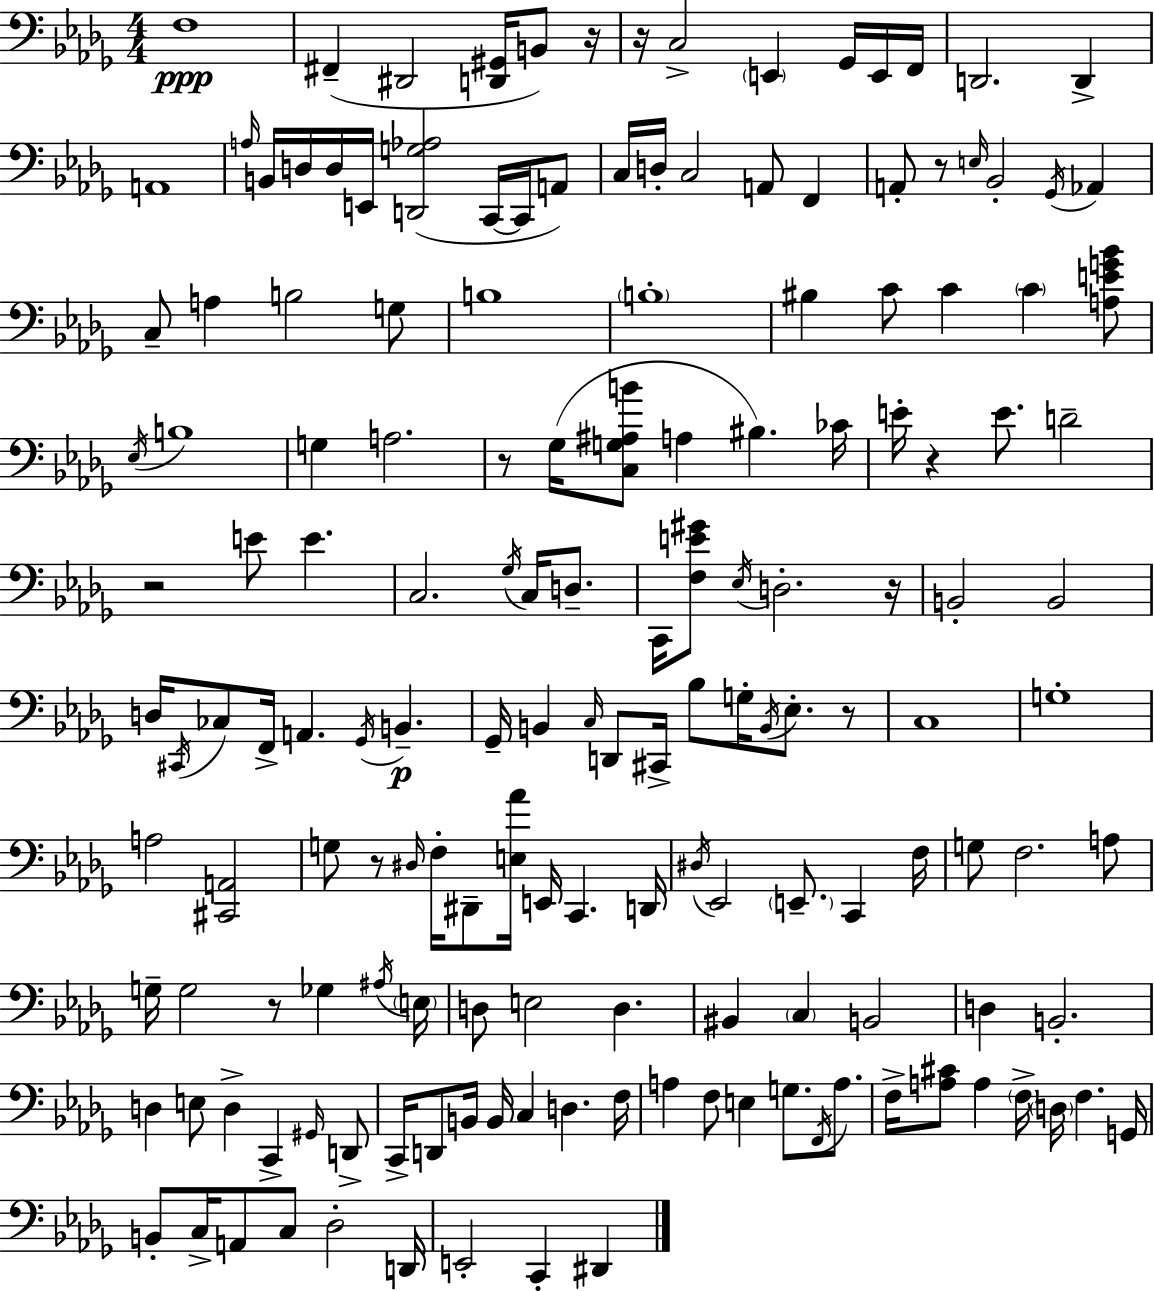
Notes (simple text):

F3/w F#2/q D#2/h [D2,G#2]/s B2/e R/s R/s C3/h E2/q Gb2/s E2/s F2/s D2/h. D2/q A2/w {A3/s} B2/s D3/s D3/s E2/s [D2,G3,Ab3]/h C2/s C2/s A2/e C3/s D3/s C3/h A2/e F2/q A2/e R/e {E3/s} Bb2/h {Gb2/s} Ab2/q C3/e A3/q B3/h G3/e B3/w B3/w B#3/q C4/e C4/q C4/q [A3,E4,G4,Bb4]/e {Eb3/s} B3/w G3/q A3/h. R/e Gb3/s [C3,G3,A#3,B4]/e A3/q B#3/q. Cb4/s E4/s R/q E4/e. D4/h R/h E4/e E4/q. C3/h. {Gb3/s} C3/s D3/e. C2/s [F3,E4,G#4]/e {Eb3/s} D3/h. R/s B2/h B2/h D3/s {C#2/s} Cb3/e F2/s A2/q. {Gb2/s} B2/q. Gb2/s B2/q {C3/s} D2/e C#2/s Bb3/e G3/s {B2/s} Eb3/e. R/e C3/w G3/w A3/h [C#2,A2]/h G3/e R/e {D#3/s} F3/s D#2/e [E3,Ab4]/s E2/s C2/q. D2/s {D#3/s} Eb2/h E2/e. C2/q F3/s G3/e F3/h. A3/e G3/s G3/h R/e Gb3/q {A#3/s} E3/s D3/e E3/h D3/q. B#2/q C3/q B2/h D3/q B2/h. D3/q E3/e D3/q C2/q {G#2/s} D2/e C2/s D2/e B2/s B2/s C3/q D3/q. F3/s A3/q F3/e E3/q G3/e. {F2/s} A3/e. F3/s [A3,C#4]/e A3/q F3/s D3/s F3/q. G2/s B2/e C3/s A2/e C3/e Db3/h D2/s E2/h C2/q D#2/q